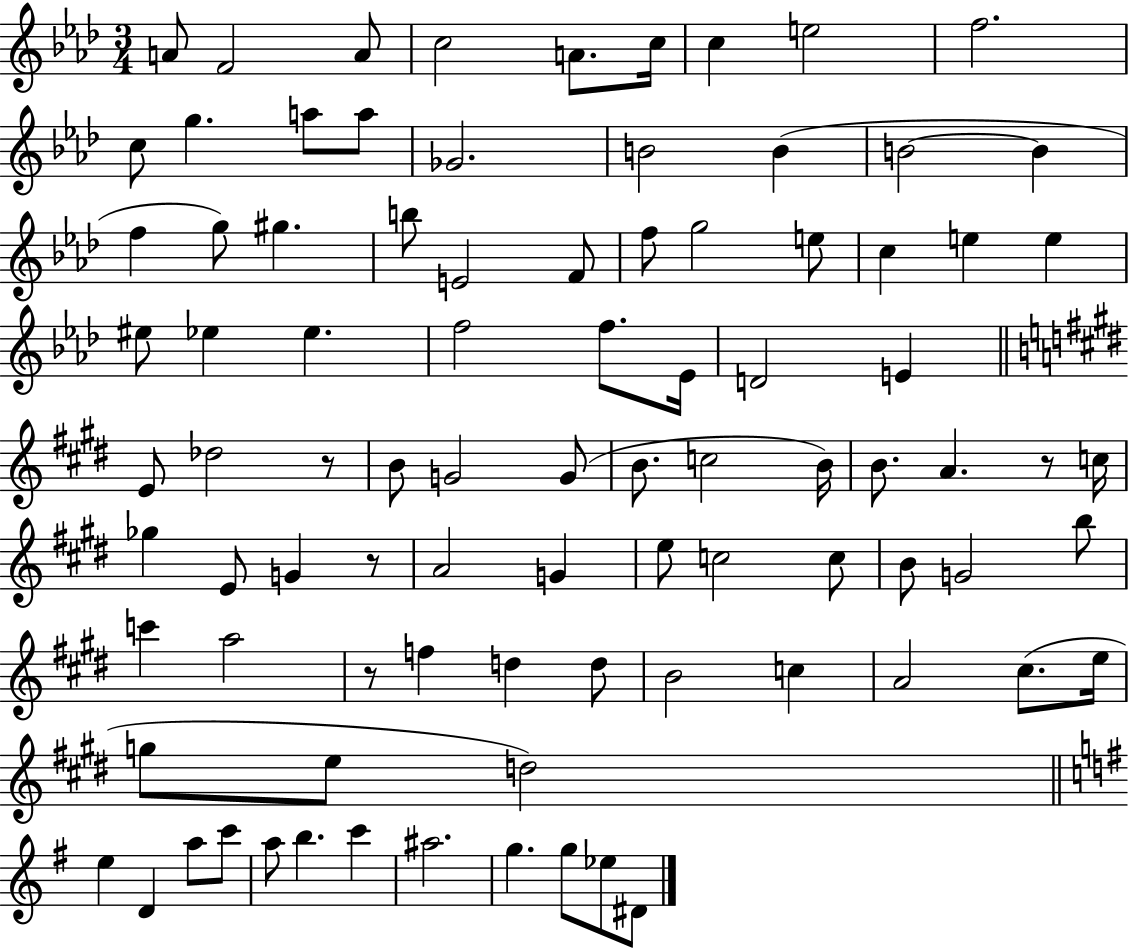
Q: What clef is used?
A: treble